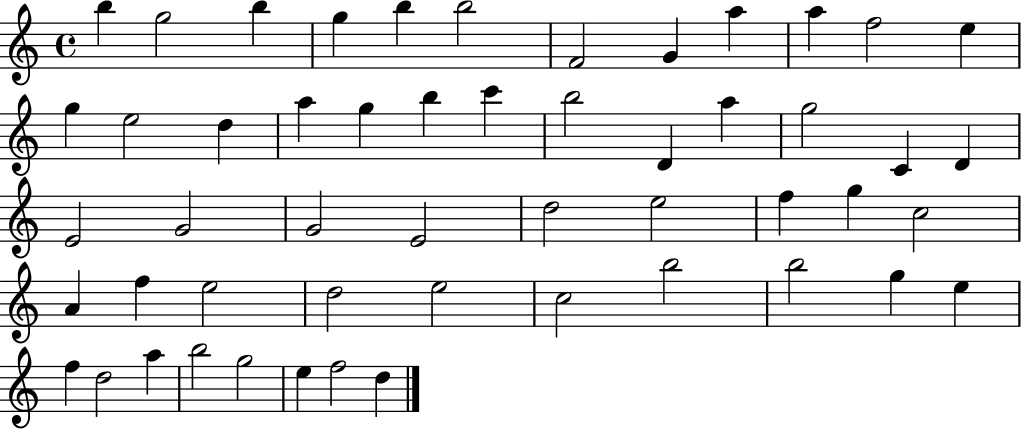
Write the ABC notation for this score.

X:1
T:
M:C
L:1/8
K:C
b2 g4 b2 | g2 b2 b4 | F4 G2 a2 | a2 f4 e2 |
g2 e4 d2 | a2 g2 b2 c'2 | b4 D2 a2 | g4 C2 D2 |
E4 G4 | G4 E4 | d4 e4 | f2 g2 c4 |
A2 f2 e4 | d4 e4 | c4 b4 | b4 g2 e2 |
f2 d4 a2 | b4 g4 | e2 f4 d2 |]